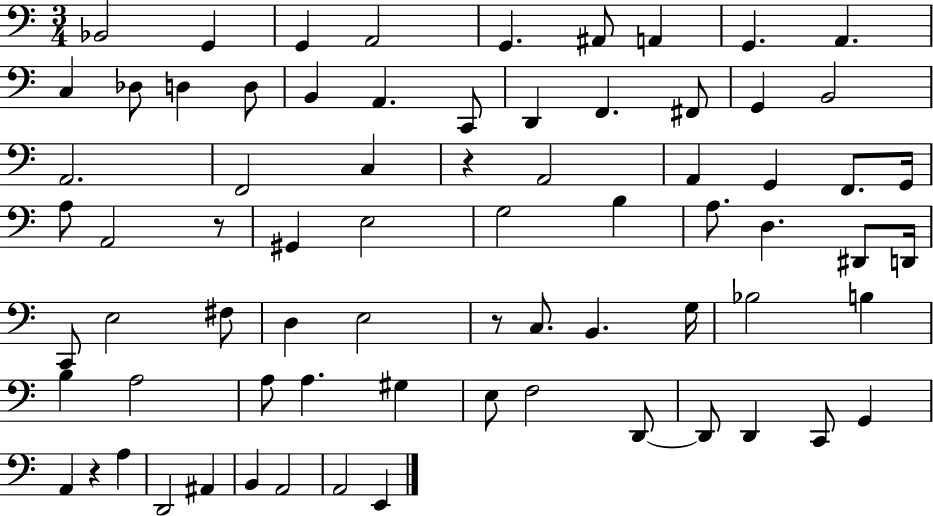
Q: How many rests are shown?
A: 4